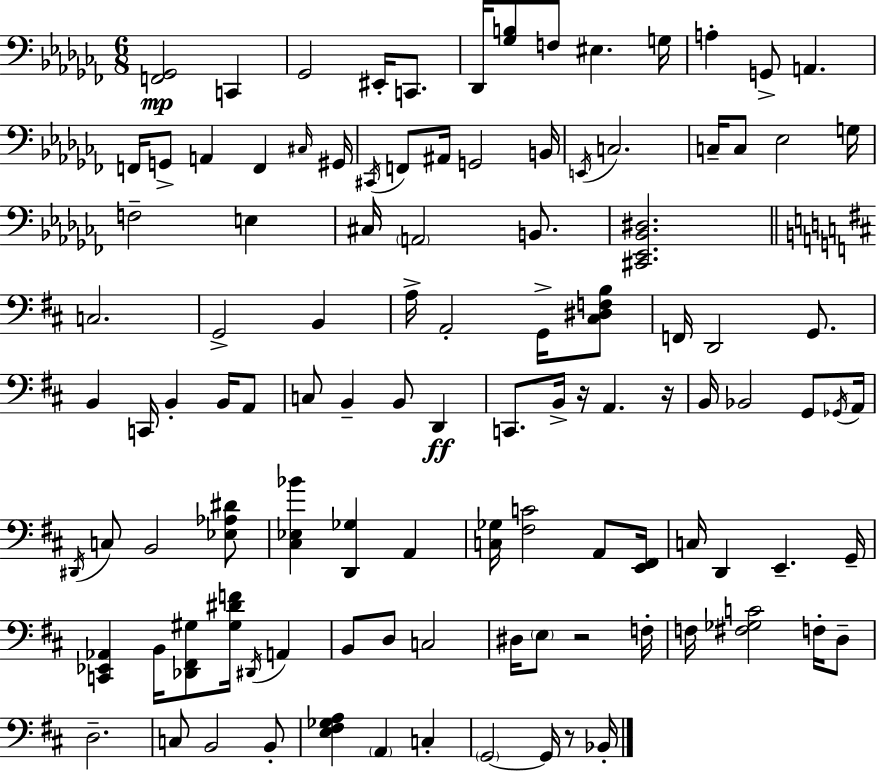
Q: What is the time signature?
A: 6/8